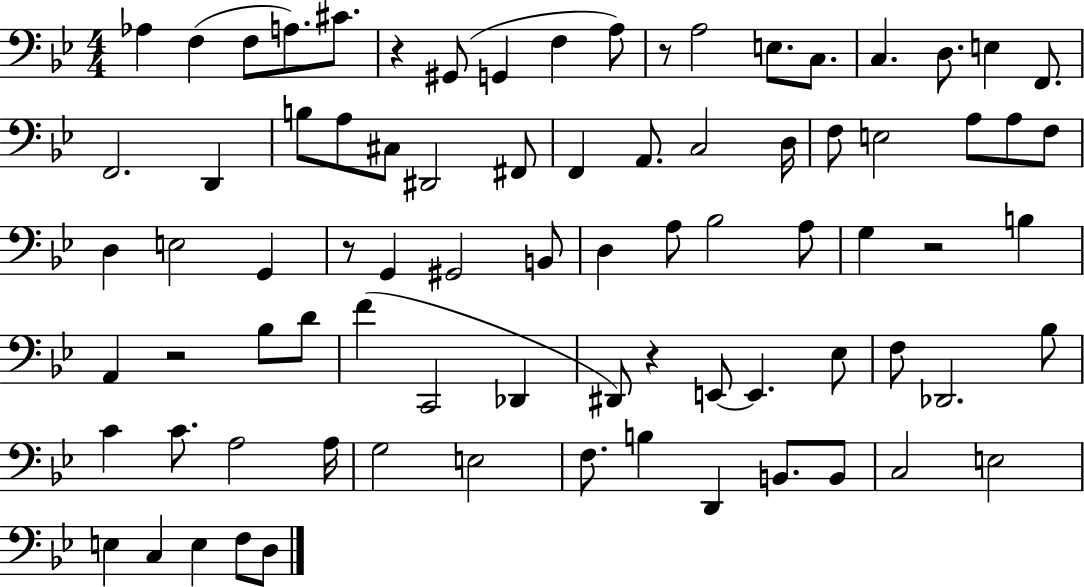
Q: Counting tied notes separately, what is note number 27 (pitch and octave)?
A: D3